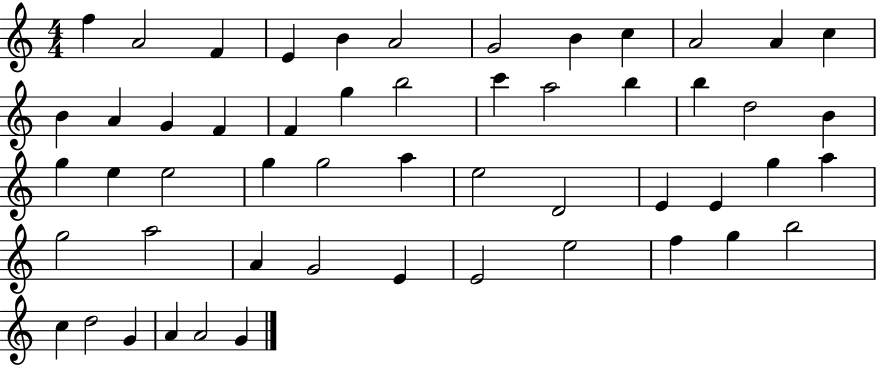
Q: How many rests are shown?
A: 0